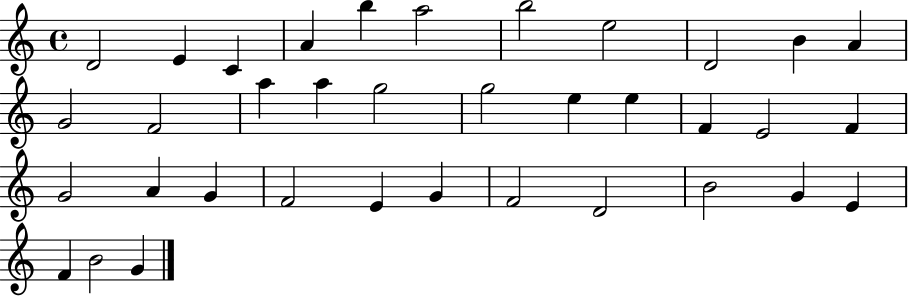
D4/h E4/q C4/q A4/q B5/q A5/h B5/h E5/h D4/h B4/q A4/q G4/h F4/h A5/q A5/q G5/h G5/h E5/q E5/q F4/q E4/h F4/q G4/h A4/q G4/q F4/h E4/q G4/q F4/h D4/h B4/h G4/q E4/q F4/q B4/h G4/q